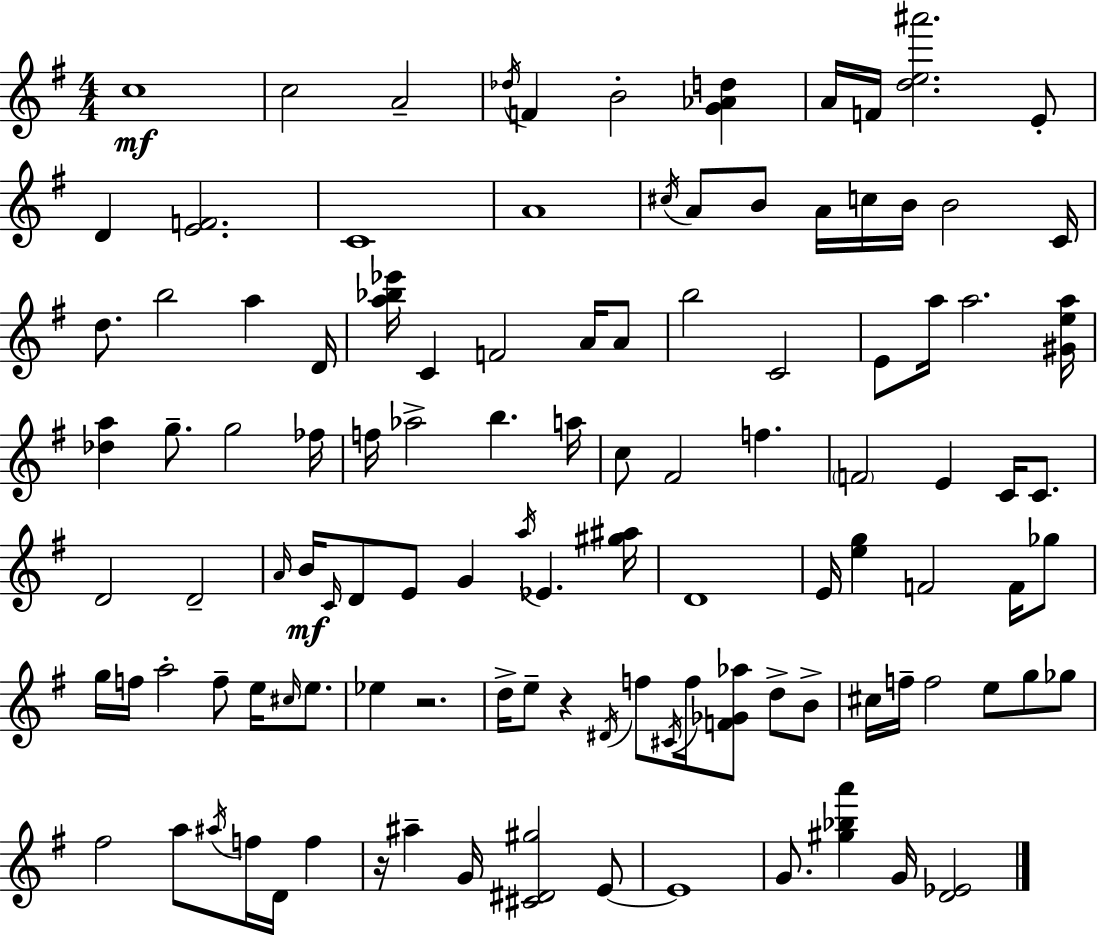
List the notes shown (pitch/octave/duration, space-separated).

C5/w C5/h A4/h {Db5/s} F4/q B4/h [G4,Ab4,D5]/q A4/s F4/s [D5,E5,A#6]/h. E4/e D4/q [E4,F4]/h. C4/w A4/w {C#5/s} A4/e B4/e A4/s C5/s B4/s B4/h C4/s D5/e. B5/h A5/q D4/s [A5,Bb5,Eb6]/s C4/q F4/h A4/s A4/e B5/h C4/h E4/e A5/s A5/h. [G#4,E5,A5]/s [Db5,A5]/q G5/e. G5/h Fb5/s F5/s Ab5/h B5/q. A5/s C5/e F#4/h F5/q. F4/h E4/q C4/s C4/e. D4/h D4/h {A4/s} B4/s {C4/s} D4/e E4/e G4/q {A5/s} Eb4/q. [G#5,A#5]/s D4/w E4/s [E5,G5]/q F4/h F4/s Gb5/e G5/s F5/s A5/h F5/e E5/s {C#5/s} E5/e. Eb5/q R/h. D5/s E5/e R/q {D#4/s} F5/e {C#4/s} F5/s [F4,Gb4,Ab5]/e D5/e B4/e C#5/s F5/s F5/h E5/e G5/e Gb5/e F#5/h A5/e {A#5/s} F5/s D4/s F5/q R/s A#5/q G4/s [C#4,D#4,G#5]/h E4/e E4/w G4/e. [G#5,Bb5,A6]/q G4/s [D4,Eb4]/h